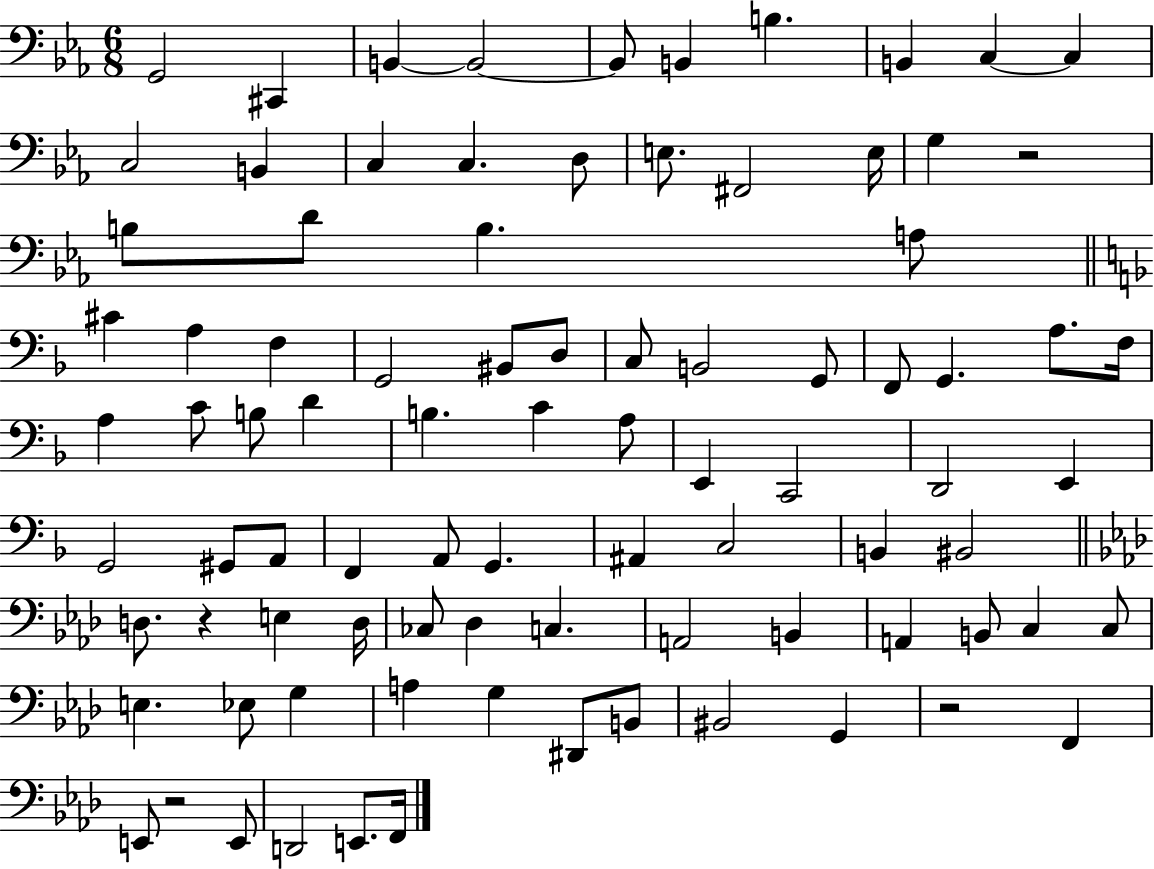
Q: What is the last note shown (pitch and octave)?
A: F2